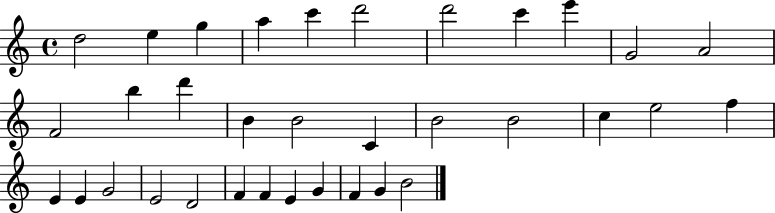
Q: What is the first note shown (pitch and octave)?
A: D5